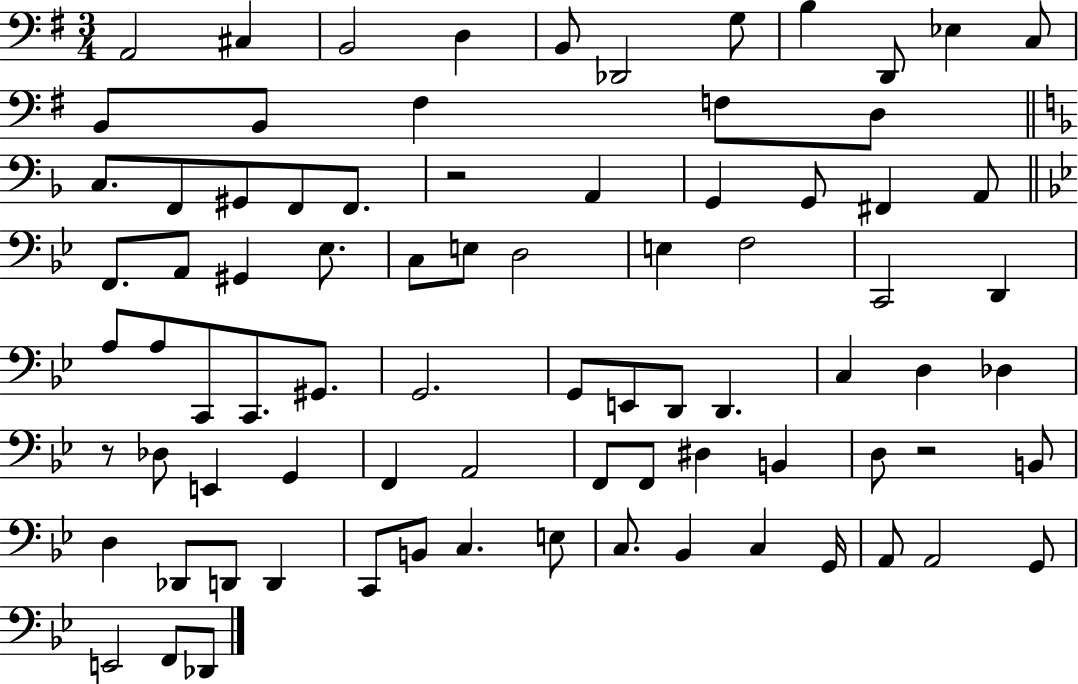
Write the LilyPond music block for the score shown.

{
  \clef bass
  \numericTimeSignature
  \time 3/4
  \key g \major
  a,2 cis4 | b,2 d4 | b,8 des,2 g8 | b4 d,8 ees4 c8 | \break b,8 b,8 fis4 f8 d8 | \bar "||" \break \key f \major c8. f,8 gis,8 f,8 f,8. | r2 a,4 | g,4 g,8 fis,4 a,8 | \bar "||" \break \key g \minor f,8. a,8 gis,4 ees8. | c8 e8 d2 | e4 f2 | c,2 d,4 | \break a8 a8 c,8 c,8. gis,8. | g,2. | g,8 e,8 d,8 d,4. | c4 d4 des4 | \break r8 des8 e,4 g,4 | f,4 a,2 | f,8 f,8 dis4 b,4 | d8 r2 b,8 | \break d4 des,8 d,8 d,4 | c,8 b,8 c4. e8 | c8. bes,4 c4 g,16 | a,8 a,2 g,8 | \break e,2 f,8 des,8 | \bar "|."
}